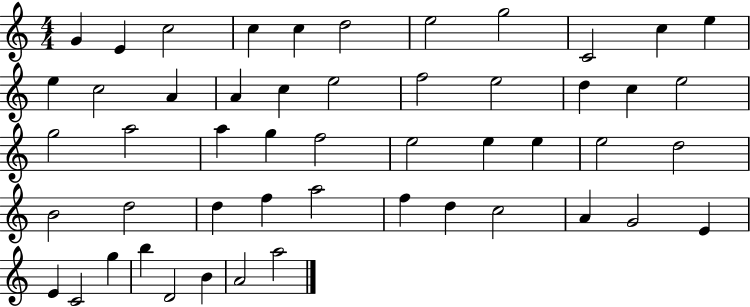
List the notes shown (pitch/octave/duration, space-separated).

G4/q E4/q C5/h C5/q C5/q D5/h E5/h G5/h C4/h C5/q E5/q E5/q C5/h A4/q A4/q C5/q E5/h F5/h E5/h D5/q C5/q E5/h G5/h A5/h A5/q G5/q F5/h E5/h E5/q E5/q E5/h D5/h B4/h D5/h D5/q F5/q A5/h F5/q D5/q C5/h A4/q G4/h E4/q E4/q C4/h G5/q B5/q D4/h B4/q A4/h A5/h